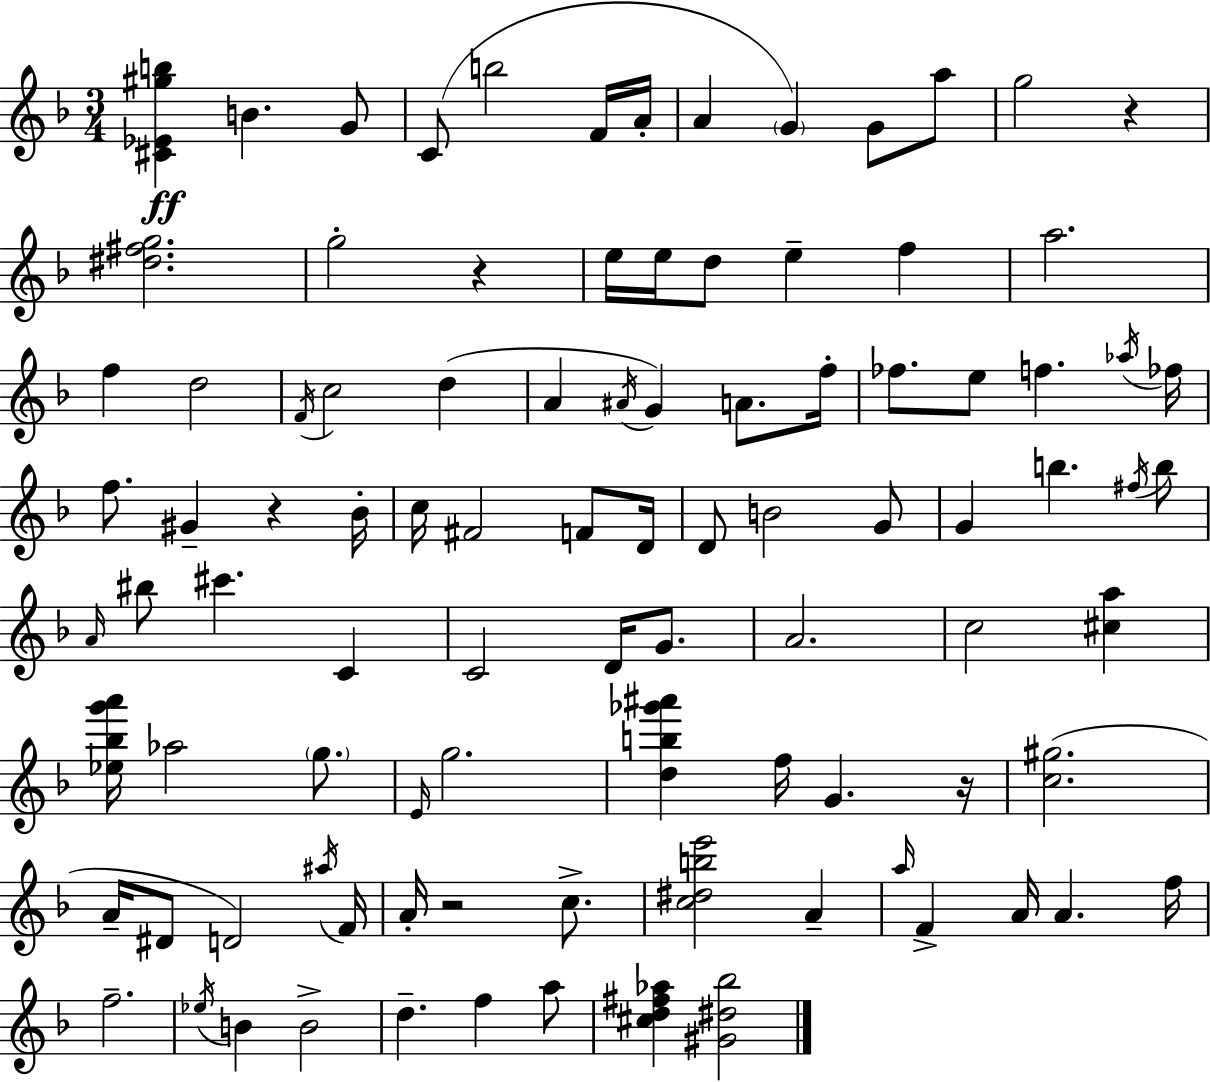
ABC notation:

X:1
T:
M:3/4
L:1/8
K:F
!ff![^C_E^g=b]2 =B3 =G | (C =b4 F/2 .A/2 | A2 G2) G a | g4 z2 |
[^d^fg]6 | .g4 z2 | e/2 e/2 d !tenuto!e2 f2 | a6 |
f2 d4 | {/F/2} c4 (d2 | A2 {/^A/2} G2) =A3/2 .f/2 | _f3/2 e =f3 {/_a/2} _f/2 |
f3/2 !tenuto!^G2 z2 .B/2 | c/2 ^F4 =F D/2 | D =B4 G | G2 =b3 {/^f/2} =b |
{A/2} ^b ^c'3 =C2 | C4 D/2 G3/2 | A6 | c4 [^ca]2 |
[_ebg'a']/2 _a4 g3/2 | {E/2} g6 | [d=b_g'^a']2 f/2 =G3 z/2 | ([c^g]6 |
!tenuto!A/2 ^D =D4) {/^a/2} F/2 | .A/2 z4 !accent!c3/2 | [c^d=be']4 !tenuto!A2 | {a/2} !accent!F2 A/2 A3 f/2 |
!tenuto!f6 | {/_e/2} =B2 !accent!=B4 | !tenuto!d3 f2 a | [^cd^f_a]2 [^G^db]4 |]